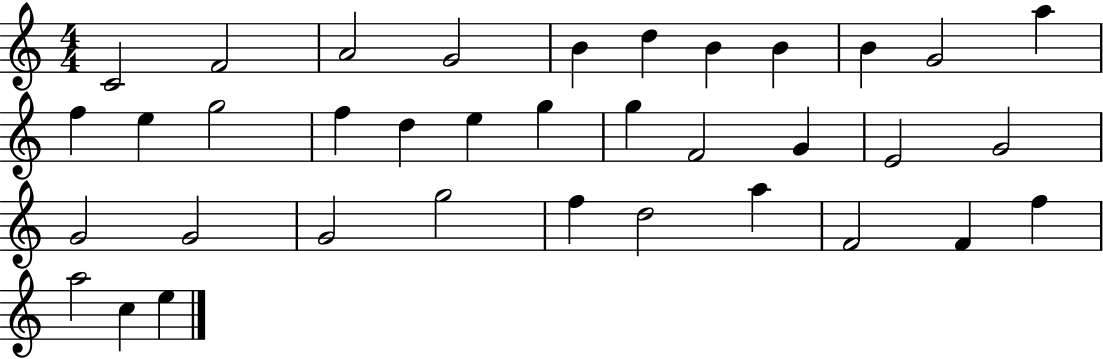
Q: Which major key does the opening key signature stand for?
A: C major